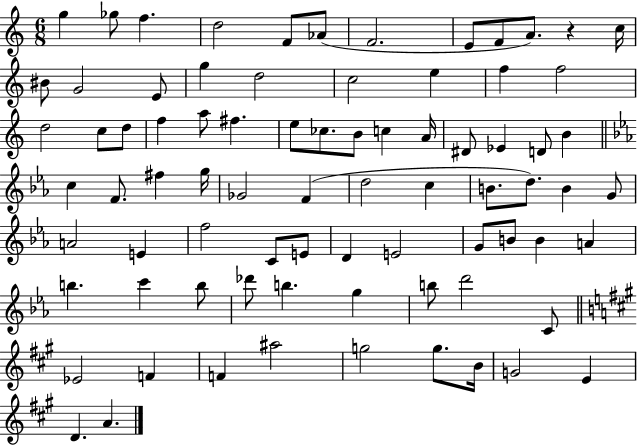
X:1
T:
M:6/8
L:1/8
K:C
g2 _g f3 | d4 F (_A | F6 | E F A3/2) z2 c/2 |
^B G4 E | g2 d4 | c4 e2 | f2 f4 |
d4 c d | f2 a ^f3 | e _c3/2 B =c2 A/2 | ^D _E2 =D B2 ||
K:Cm
c2 F3/2 ^f2 g/2 | _G4 (F2 | d4 c2 | =B3/2 d3/2) =B2 G |
=A4 =E2 | f4 C =E | D2 =E4 | G =B =B2 =A2 |
=b3 c'2 =b | _d' =b3 g2 | =b d'4 C ||
K:A
_E4 =F2 | =F2 ^a4 | =g4 =g3/2 B/2 | =G4 E2 |
D3 A3 |]